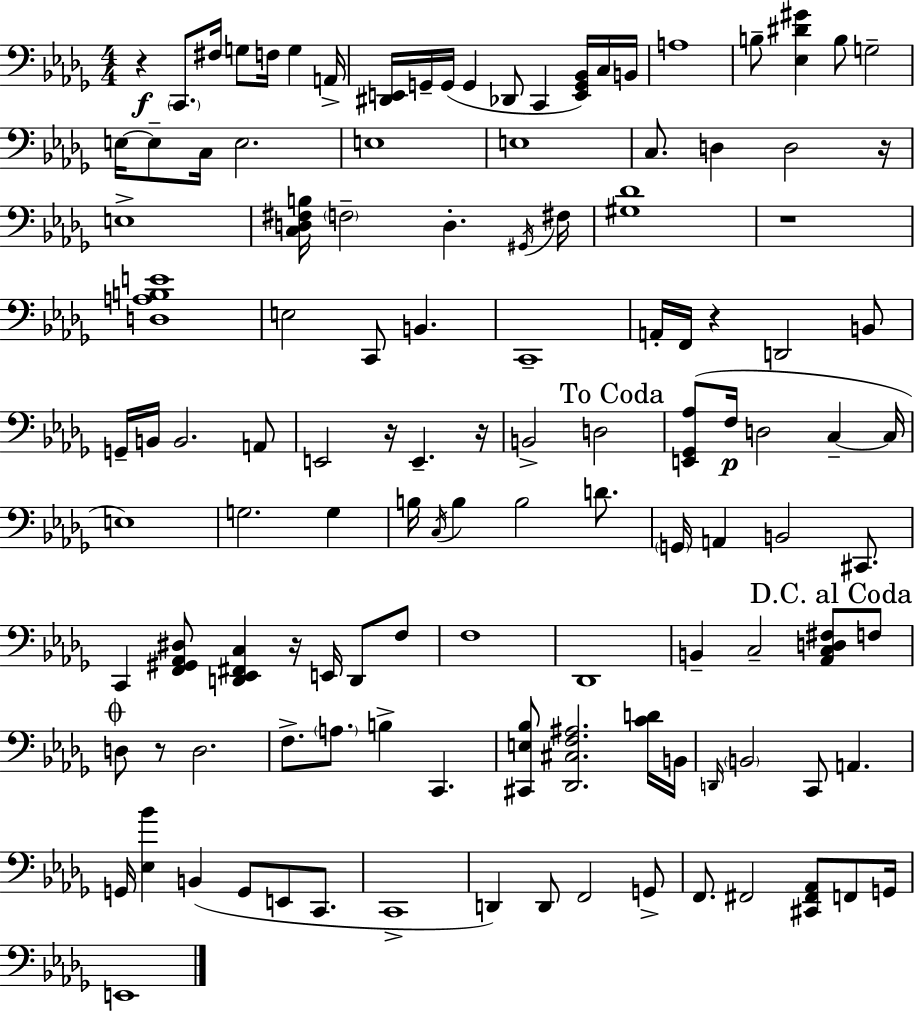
R/q C2/e. F#3/s G3/e F3/s G3/q A2/s [D#2,E2]/s G2/s G2/s G2/q Db2/e C2/q [E2,G2,Bb2]/s C3/s B2/s A3/w B3/e [Eb3,D#4,G#4]/q B3/e G3/h E3/s E3/e C3/s E3/h. E3/w E3/w C3/e. D3/q D3/h R/s E3/w [C3,D3,F#3,B3]/s F3/h D3/q. {G#2/s} F#3/s [G#3,Db4]/w R/w [D3,A3,B3,E4]/w E3/h C2/e B2/q. C2/w A2/s F2/s R/q D2/h B2/e G2/s B2/s B2/h. A2/e E2/h R/s E2/q. R/s B2/h D3/h [E2,Gb2,Ab3]/e F3/s D3/h C3/q C3/s E3/w G3/h. G3/q B3/s {C3/s} B3/q B3/h D4/e. G2/s A2/q B2/h C#2/e. C2/q [F2,G#2,Ab2,D#3]/e [D2,Eb2,F#2,C3]/q R/s E2/s D2/e F3/e F3/w Db2/w B2/q C3/h [Ab2,C3,D3,F#3]/e F3/e D3/e R/e D3/h. F3/e. A3/e. B3/q C2/q. [C#2,E3,Bb3]/e [Db2,C#3,F3,A#3]/h. [C4,D4]/s B2/s {D2/s} B2/h C2/e A2/q. G2/s [Eb3,Bb4]/q B2/q G2/e E2/e C2/e. C2/w D2/q D2/e F2/h G2/e F2/e. F#2/h [C#2,F#2,Ab2]/e F2/e G2/s E2/w